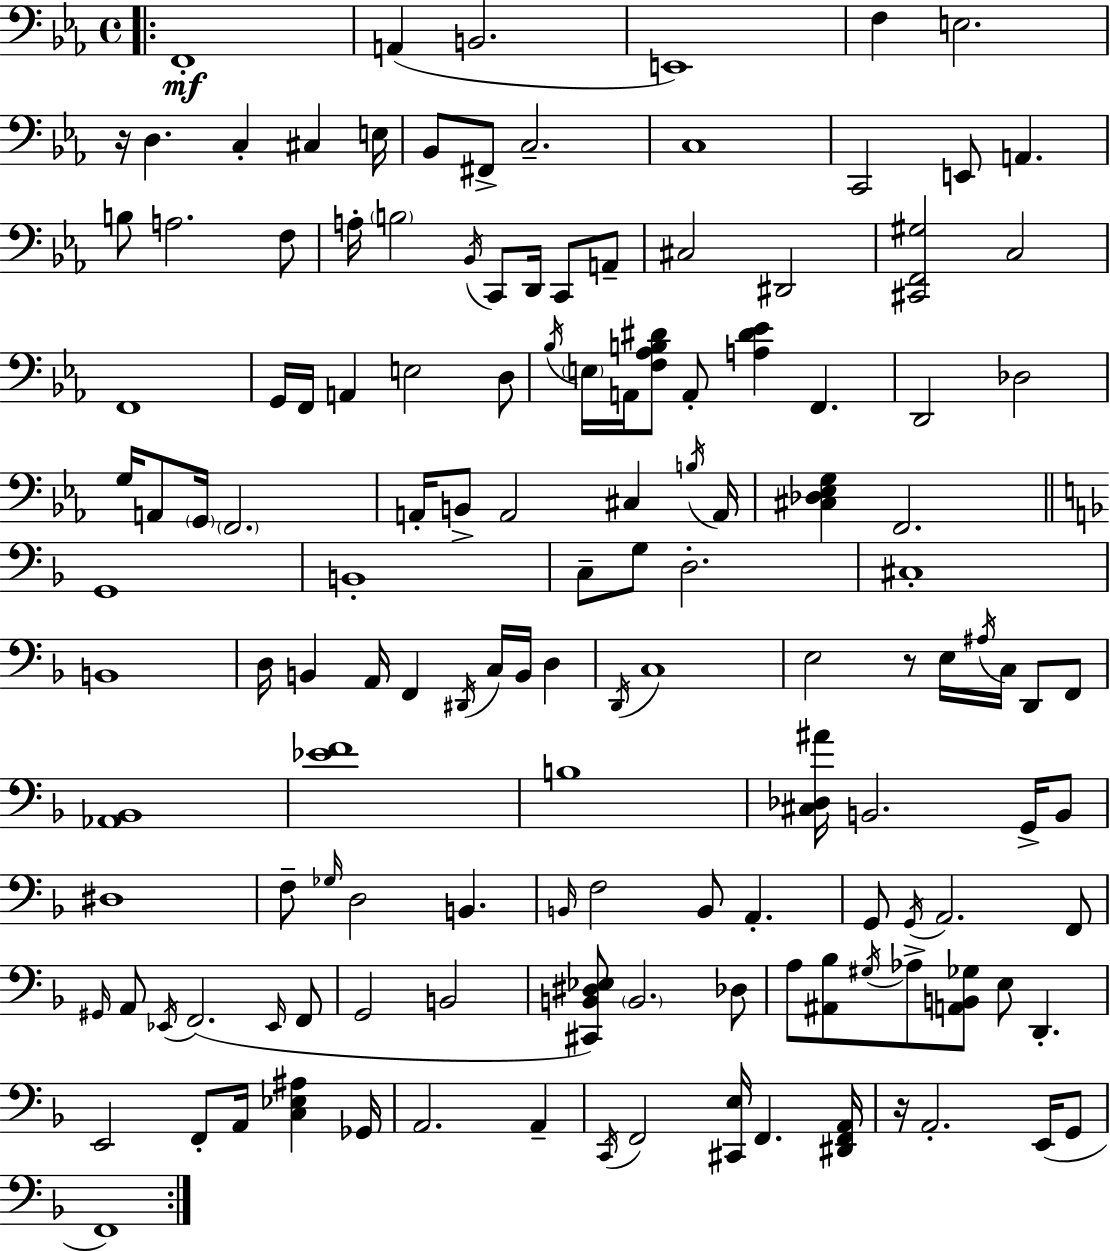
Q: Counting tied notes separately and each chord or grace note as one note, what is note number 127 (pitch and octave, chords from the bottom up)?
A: C2